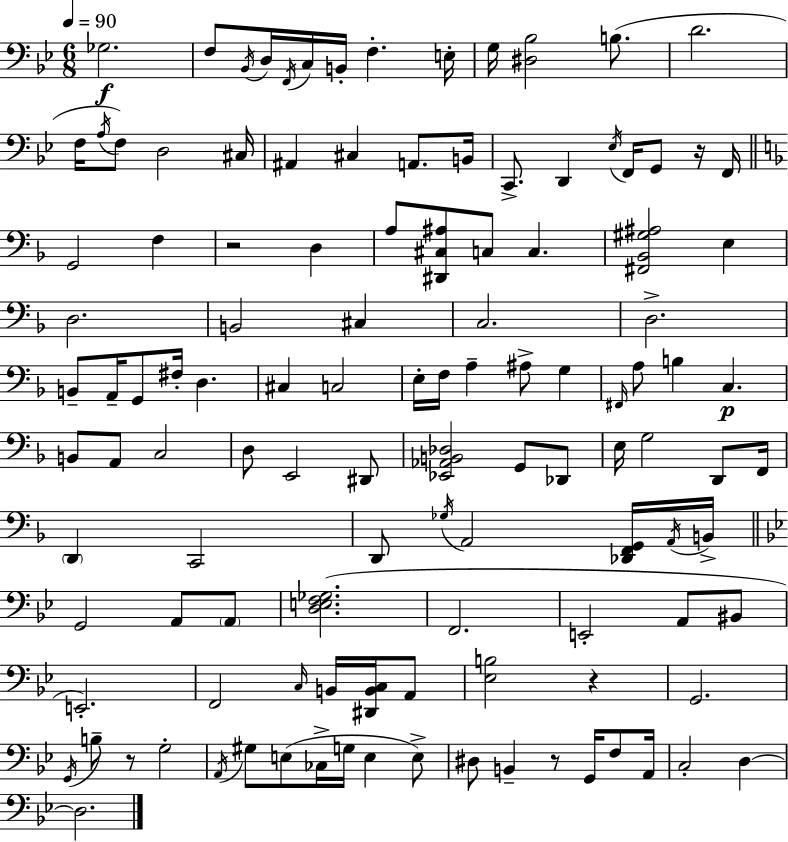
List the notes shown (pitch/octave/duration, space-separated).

Gb3/h. F3/e {Bb2/s} D3/s {F2/s} C3/s B2/s F3/q. E3/s G3/s [D#3,Bb3]/h B3/e. D4/h. F3/s {A3/s} F3/e D3/h C#3/s A#2/q C#3/q A2/e. B2/s C2/e. D2/q {Eb3/s} F2/s G2/e R/s F2/s G2/h F3/q R/h D3/q A3/e [D#2,C#3,A#3]/e C3/e C3/q. [F#2,Bb2,G#3,A#3]/h E3/q D3/h. B2/h C#3/q C3/h. D3/h. B2/e A2/s G2/e F#3/s D3/q. C#3/q C3/h E3/s F3/s A3/q A#3/e G3/q {F#2/s} A3/e B3/q C3/q. B2/e A2/e C3/h D3/e E2/h D#2/e [Eb2,Ab2,B2,Db3]/h G2/e Db2/e E3/s G3/h D2/e F2/s D2/q C2/h D2/e {Gb3/s} A2/h [Db2,F2,G2]/s {A2/s} B2/s G2/h A2/e A2/e [D3,E3,F3,Gb3]/h. F2/h. E2/h A2/e B#2/e E2/h. F2/h {C3/s} B2/s [D#2,B2,C3]/s A2/e [Eb3,B3]/h R/q G2/h. {G2/s} B3/e R/e G3/h {A2/s} G#3/e E3/e Cb3/s G3/s E3/q E3/e D#3/e B2/q R/e G2/s F3/e A2/s C3/h D3/q D3/h.